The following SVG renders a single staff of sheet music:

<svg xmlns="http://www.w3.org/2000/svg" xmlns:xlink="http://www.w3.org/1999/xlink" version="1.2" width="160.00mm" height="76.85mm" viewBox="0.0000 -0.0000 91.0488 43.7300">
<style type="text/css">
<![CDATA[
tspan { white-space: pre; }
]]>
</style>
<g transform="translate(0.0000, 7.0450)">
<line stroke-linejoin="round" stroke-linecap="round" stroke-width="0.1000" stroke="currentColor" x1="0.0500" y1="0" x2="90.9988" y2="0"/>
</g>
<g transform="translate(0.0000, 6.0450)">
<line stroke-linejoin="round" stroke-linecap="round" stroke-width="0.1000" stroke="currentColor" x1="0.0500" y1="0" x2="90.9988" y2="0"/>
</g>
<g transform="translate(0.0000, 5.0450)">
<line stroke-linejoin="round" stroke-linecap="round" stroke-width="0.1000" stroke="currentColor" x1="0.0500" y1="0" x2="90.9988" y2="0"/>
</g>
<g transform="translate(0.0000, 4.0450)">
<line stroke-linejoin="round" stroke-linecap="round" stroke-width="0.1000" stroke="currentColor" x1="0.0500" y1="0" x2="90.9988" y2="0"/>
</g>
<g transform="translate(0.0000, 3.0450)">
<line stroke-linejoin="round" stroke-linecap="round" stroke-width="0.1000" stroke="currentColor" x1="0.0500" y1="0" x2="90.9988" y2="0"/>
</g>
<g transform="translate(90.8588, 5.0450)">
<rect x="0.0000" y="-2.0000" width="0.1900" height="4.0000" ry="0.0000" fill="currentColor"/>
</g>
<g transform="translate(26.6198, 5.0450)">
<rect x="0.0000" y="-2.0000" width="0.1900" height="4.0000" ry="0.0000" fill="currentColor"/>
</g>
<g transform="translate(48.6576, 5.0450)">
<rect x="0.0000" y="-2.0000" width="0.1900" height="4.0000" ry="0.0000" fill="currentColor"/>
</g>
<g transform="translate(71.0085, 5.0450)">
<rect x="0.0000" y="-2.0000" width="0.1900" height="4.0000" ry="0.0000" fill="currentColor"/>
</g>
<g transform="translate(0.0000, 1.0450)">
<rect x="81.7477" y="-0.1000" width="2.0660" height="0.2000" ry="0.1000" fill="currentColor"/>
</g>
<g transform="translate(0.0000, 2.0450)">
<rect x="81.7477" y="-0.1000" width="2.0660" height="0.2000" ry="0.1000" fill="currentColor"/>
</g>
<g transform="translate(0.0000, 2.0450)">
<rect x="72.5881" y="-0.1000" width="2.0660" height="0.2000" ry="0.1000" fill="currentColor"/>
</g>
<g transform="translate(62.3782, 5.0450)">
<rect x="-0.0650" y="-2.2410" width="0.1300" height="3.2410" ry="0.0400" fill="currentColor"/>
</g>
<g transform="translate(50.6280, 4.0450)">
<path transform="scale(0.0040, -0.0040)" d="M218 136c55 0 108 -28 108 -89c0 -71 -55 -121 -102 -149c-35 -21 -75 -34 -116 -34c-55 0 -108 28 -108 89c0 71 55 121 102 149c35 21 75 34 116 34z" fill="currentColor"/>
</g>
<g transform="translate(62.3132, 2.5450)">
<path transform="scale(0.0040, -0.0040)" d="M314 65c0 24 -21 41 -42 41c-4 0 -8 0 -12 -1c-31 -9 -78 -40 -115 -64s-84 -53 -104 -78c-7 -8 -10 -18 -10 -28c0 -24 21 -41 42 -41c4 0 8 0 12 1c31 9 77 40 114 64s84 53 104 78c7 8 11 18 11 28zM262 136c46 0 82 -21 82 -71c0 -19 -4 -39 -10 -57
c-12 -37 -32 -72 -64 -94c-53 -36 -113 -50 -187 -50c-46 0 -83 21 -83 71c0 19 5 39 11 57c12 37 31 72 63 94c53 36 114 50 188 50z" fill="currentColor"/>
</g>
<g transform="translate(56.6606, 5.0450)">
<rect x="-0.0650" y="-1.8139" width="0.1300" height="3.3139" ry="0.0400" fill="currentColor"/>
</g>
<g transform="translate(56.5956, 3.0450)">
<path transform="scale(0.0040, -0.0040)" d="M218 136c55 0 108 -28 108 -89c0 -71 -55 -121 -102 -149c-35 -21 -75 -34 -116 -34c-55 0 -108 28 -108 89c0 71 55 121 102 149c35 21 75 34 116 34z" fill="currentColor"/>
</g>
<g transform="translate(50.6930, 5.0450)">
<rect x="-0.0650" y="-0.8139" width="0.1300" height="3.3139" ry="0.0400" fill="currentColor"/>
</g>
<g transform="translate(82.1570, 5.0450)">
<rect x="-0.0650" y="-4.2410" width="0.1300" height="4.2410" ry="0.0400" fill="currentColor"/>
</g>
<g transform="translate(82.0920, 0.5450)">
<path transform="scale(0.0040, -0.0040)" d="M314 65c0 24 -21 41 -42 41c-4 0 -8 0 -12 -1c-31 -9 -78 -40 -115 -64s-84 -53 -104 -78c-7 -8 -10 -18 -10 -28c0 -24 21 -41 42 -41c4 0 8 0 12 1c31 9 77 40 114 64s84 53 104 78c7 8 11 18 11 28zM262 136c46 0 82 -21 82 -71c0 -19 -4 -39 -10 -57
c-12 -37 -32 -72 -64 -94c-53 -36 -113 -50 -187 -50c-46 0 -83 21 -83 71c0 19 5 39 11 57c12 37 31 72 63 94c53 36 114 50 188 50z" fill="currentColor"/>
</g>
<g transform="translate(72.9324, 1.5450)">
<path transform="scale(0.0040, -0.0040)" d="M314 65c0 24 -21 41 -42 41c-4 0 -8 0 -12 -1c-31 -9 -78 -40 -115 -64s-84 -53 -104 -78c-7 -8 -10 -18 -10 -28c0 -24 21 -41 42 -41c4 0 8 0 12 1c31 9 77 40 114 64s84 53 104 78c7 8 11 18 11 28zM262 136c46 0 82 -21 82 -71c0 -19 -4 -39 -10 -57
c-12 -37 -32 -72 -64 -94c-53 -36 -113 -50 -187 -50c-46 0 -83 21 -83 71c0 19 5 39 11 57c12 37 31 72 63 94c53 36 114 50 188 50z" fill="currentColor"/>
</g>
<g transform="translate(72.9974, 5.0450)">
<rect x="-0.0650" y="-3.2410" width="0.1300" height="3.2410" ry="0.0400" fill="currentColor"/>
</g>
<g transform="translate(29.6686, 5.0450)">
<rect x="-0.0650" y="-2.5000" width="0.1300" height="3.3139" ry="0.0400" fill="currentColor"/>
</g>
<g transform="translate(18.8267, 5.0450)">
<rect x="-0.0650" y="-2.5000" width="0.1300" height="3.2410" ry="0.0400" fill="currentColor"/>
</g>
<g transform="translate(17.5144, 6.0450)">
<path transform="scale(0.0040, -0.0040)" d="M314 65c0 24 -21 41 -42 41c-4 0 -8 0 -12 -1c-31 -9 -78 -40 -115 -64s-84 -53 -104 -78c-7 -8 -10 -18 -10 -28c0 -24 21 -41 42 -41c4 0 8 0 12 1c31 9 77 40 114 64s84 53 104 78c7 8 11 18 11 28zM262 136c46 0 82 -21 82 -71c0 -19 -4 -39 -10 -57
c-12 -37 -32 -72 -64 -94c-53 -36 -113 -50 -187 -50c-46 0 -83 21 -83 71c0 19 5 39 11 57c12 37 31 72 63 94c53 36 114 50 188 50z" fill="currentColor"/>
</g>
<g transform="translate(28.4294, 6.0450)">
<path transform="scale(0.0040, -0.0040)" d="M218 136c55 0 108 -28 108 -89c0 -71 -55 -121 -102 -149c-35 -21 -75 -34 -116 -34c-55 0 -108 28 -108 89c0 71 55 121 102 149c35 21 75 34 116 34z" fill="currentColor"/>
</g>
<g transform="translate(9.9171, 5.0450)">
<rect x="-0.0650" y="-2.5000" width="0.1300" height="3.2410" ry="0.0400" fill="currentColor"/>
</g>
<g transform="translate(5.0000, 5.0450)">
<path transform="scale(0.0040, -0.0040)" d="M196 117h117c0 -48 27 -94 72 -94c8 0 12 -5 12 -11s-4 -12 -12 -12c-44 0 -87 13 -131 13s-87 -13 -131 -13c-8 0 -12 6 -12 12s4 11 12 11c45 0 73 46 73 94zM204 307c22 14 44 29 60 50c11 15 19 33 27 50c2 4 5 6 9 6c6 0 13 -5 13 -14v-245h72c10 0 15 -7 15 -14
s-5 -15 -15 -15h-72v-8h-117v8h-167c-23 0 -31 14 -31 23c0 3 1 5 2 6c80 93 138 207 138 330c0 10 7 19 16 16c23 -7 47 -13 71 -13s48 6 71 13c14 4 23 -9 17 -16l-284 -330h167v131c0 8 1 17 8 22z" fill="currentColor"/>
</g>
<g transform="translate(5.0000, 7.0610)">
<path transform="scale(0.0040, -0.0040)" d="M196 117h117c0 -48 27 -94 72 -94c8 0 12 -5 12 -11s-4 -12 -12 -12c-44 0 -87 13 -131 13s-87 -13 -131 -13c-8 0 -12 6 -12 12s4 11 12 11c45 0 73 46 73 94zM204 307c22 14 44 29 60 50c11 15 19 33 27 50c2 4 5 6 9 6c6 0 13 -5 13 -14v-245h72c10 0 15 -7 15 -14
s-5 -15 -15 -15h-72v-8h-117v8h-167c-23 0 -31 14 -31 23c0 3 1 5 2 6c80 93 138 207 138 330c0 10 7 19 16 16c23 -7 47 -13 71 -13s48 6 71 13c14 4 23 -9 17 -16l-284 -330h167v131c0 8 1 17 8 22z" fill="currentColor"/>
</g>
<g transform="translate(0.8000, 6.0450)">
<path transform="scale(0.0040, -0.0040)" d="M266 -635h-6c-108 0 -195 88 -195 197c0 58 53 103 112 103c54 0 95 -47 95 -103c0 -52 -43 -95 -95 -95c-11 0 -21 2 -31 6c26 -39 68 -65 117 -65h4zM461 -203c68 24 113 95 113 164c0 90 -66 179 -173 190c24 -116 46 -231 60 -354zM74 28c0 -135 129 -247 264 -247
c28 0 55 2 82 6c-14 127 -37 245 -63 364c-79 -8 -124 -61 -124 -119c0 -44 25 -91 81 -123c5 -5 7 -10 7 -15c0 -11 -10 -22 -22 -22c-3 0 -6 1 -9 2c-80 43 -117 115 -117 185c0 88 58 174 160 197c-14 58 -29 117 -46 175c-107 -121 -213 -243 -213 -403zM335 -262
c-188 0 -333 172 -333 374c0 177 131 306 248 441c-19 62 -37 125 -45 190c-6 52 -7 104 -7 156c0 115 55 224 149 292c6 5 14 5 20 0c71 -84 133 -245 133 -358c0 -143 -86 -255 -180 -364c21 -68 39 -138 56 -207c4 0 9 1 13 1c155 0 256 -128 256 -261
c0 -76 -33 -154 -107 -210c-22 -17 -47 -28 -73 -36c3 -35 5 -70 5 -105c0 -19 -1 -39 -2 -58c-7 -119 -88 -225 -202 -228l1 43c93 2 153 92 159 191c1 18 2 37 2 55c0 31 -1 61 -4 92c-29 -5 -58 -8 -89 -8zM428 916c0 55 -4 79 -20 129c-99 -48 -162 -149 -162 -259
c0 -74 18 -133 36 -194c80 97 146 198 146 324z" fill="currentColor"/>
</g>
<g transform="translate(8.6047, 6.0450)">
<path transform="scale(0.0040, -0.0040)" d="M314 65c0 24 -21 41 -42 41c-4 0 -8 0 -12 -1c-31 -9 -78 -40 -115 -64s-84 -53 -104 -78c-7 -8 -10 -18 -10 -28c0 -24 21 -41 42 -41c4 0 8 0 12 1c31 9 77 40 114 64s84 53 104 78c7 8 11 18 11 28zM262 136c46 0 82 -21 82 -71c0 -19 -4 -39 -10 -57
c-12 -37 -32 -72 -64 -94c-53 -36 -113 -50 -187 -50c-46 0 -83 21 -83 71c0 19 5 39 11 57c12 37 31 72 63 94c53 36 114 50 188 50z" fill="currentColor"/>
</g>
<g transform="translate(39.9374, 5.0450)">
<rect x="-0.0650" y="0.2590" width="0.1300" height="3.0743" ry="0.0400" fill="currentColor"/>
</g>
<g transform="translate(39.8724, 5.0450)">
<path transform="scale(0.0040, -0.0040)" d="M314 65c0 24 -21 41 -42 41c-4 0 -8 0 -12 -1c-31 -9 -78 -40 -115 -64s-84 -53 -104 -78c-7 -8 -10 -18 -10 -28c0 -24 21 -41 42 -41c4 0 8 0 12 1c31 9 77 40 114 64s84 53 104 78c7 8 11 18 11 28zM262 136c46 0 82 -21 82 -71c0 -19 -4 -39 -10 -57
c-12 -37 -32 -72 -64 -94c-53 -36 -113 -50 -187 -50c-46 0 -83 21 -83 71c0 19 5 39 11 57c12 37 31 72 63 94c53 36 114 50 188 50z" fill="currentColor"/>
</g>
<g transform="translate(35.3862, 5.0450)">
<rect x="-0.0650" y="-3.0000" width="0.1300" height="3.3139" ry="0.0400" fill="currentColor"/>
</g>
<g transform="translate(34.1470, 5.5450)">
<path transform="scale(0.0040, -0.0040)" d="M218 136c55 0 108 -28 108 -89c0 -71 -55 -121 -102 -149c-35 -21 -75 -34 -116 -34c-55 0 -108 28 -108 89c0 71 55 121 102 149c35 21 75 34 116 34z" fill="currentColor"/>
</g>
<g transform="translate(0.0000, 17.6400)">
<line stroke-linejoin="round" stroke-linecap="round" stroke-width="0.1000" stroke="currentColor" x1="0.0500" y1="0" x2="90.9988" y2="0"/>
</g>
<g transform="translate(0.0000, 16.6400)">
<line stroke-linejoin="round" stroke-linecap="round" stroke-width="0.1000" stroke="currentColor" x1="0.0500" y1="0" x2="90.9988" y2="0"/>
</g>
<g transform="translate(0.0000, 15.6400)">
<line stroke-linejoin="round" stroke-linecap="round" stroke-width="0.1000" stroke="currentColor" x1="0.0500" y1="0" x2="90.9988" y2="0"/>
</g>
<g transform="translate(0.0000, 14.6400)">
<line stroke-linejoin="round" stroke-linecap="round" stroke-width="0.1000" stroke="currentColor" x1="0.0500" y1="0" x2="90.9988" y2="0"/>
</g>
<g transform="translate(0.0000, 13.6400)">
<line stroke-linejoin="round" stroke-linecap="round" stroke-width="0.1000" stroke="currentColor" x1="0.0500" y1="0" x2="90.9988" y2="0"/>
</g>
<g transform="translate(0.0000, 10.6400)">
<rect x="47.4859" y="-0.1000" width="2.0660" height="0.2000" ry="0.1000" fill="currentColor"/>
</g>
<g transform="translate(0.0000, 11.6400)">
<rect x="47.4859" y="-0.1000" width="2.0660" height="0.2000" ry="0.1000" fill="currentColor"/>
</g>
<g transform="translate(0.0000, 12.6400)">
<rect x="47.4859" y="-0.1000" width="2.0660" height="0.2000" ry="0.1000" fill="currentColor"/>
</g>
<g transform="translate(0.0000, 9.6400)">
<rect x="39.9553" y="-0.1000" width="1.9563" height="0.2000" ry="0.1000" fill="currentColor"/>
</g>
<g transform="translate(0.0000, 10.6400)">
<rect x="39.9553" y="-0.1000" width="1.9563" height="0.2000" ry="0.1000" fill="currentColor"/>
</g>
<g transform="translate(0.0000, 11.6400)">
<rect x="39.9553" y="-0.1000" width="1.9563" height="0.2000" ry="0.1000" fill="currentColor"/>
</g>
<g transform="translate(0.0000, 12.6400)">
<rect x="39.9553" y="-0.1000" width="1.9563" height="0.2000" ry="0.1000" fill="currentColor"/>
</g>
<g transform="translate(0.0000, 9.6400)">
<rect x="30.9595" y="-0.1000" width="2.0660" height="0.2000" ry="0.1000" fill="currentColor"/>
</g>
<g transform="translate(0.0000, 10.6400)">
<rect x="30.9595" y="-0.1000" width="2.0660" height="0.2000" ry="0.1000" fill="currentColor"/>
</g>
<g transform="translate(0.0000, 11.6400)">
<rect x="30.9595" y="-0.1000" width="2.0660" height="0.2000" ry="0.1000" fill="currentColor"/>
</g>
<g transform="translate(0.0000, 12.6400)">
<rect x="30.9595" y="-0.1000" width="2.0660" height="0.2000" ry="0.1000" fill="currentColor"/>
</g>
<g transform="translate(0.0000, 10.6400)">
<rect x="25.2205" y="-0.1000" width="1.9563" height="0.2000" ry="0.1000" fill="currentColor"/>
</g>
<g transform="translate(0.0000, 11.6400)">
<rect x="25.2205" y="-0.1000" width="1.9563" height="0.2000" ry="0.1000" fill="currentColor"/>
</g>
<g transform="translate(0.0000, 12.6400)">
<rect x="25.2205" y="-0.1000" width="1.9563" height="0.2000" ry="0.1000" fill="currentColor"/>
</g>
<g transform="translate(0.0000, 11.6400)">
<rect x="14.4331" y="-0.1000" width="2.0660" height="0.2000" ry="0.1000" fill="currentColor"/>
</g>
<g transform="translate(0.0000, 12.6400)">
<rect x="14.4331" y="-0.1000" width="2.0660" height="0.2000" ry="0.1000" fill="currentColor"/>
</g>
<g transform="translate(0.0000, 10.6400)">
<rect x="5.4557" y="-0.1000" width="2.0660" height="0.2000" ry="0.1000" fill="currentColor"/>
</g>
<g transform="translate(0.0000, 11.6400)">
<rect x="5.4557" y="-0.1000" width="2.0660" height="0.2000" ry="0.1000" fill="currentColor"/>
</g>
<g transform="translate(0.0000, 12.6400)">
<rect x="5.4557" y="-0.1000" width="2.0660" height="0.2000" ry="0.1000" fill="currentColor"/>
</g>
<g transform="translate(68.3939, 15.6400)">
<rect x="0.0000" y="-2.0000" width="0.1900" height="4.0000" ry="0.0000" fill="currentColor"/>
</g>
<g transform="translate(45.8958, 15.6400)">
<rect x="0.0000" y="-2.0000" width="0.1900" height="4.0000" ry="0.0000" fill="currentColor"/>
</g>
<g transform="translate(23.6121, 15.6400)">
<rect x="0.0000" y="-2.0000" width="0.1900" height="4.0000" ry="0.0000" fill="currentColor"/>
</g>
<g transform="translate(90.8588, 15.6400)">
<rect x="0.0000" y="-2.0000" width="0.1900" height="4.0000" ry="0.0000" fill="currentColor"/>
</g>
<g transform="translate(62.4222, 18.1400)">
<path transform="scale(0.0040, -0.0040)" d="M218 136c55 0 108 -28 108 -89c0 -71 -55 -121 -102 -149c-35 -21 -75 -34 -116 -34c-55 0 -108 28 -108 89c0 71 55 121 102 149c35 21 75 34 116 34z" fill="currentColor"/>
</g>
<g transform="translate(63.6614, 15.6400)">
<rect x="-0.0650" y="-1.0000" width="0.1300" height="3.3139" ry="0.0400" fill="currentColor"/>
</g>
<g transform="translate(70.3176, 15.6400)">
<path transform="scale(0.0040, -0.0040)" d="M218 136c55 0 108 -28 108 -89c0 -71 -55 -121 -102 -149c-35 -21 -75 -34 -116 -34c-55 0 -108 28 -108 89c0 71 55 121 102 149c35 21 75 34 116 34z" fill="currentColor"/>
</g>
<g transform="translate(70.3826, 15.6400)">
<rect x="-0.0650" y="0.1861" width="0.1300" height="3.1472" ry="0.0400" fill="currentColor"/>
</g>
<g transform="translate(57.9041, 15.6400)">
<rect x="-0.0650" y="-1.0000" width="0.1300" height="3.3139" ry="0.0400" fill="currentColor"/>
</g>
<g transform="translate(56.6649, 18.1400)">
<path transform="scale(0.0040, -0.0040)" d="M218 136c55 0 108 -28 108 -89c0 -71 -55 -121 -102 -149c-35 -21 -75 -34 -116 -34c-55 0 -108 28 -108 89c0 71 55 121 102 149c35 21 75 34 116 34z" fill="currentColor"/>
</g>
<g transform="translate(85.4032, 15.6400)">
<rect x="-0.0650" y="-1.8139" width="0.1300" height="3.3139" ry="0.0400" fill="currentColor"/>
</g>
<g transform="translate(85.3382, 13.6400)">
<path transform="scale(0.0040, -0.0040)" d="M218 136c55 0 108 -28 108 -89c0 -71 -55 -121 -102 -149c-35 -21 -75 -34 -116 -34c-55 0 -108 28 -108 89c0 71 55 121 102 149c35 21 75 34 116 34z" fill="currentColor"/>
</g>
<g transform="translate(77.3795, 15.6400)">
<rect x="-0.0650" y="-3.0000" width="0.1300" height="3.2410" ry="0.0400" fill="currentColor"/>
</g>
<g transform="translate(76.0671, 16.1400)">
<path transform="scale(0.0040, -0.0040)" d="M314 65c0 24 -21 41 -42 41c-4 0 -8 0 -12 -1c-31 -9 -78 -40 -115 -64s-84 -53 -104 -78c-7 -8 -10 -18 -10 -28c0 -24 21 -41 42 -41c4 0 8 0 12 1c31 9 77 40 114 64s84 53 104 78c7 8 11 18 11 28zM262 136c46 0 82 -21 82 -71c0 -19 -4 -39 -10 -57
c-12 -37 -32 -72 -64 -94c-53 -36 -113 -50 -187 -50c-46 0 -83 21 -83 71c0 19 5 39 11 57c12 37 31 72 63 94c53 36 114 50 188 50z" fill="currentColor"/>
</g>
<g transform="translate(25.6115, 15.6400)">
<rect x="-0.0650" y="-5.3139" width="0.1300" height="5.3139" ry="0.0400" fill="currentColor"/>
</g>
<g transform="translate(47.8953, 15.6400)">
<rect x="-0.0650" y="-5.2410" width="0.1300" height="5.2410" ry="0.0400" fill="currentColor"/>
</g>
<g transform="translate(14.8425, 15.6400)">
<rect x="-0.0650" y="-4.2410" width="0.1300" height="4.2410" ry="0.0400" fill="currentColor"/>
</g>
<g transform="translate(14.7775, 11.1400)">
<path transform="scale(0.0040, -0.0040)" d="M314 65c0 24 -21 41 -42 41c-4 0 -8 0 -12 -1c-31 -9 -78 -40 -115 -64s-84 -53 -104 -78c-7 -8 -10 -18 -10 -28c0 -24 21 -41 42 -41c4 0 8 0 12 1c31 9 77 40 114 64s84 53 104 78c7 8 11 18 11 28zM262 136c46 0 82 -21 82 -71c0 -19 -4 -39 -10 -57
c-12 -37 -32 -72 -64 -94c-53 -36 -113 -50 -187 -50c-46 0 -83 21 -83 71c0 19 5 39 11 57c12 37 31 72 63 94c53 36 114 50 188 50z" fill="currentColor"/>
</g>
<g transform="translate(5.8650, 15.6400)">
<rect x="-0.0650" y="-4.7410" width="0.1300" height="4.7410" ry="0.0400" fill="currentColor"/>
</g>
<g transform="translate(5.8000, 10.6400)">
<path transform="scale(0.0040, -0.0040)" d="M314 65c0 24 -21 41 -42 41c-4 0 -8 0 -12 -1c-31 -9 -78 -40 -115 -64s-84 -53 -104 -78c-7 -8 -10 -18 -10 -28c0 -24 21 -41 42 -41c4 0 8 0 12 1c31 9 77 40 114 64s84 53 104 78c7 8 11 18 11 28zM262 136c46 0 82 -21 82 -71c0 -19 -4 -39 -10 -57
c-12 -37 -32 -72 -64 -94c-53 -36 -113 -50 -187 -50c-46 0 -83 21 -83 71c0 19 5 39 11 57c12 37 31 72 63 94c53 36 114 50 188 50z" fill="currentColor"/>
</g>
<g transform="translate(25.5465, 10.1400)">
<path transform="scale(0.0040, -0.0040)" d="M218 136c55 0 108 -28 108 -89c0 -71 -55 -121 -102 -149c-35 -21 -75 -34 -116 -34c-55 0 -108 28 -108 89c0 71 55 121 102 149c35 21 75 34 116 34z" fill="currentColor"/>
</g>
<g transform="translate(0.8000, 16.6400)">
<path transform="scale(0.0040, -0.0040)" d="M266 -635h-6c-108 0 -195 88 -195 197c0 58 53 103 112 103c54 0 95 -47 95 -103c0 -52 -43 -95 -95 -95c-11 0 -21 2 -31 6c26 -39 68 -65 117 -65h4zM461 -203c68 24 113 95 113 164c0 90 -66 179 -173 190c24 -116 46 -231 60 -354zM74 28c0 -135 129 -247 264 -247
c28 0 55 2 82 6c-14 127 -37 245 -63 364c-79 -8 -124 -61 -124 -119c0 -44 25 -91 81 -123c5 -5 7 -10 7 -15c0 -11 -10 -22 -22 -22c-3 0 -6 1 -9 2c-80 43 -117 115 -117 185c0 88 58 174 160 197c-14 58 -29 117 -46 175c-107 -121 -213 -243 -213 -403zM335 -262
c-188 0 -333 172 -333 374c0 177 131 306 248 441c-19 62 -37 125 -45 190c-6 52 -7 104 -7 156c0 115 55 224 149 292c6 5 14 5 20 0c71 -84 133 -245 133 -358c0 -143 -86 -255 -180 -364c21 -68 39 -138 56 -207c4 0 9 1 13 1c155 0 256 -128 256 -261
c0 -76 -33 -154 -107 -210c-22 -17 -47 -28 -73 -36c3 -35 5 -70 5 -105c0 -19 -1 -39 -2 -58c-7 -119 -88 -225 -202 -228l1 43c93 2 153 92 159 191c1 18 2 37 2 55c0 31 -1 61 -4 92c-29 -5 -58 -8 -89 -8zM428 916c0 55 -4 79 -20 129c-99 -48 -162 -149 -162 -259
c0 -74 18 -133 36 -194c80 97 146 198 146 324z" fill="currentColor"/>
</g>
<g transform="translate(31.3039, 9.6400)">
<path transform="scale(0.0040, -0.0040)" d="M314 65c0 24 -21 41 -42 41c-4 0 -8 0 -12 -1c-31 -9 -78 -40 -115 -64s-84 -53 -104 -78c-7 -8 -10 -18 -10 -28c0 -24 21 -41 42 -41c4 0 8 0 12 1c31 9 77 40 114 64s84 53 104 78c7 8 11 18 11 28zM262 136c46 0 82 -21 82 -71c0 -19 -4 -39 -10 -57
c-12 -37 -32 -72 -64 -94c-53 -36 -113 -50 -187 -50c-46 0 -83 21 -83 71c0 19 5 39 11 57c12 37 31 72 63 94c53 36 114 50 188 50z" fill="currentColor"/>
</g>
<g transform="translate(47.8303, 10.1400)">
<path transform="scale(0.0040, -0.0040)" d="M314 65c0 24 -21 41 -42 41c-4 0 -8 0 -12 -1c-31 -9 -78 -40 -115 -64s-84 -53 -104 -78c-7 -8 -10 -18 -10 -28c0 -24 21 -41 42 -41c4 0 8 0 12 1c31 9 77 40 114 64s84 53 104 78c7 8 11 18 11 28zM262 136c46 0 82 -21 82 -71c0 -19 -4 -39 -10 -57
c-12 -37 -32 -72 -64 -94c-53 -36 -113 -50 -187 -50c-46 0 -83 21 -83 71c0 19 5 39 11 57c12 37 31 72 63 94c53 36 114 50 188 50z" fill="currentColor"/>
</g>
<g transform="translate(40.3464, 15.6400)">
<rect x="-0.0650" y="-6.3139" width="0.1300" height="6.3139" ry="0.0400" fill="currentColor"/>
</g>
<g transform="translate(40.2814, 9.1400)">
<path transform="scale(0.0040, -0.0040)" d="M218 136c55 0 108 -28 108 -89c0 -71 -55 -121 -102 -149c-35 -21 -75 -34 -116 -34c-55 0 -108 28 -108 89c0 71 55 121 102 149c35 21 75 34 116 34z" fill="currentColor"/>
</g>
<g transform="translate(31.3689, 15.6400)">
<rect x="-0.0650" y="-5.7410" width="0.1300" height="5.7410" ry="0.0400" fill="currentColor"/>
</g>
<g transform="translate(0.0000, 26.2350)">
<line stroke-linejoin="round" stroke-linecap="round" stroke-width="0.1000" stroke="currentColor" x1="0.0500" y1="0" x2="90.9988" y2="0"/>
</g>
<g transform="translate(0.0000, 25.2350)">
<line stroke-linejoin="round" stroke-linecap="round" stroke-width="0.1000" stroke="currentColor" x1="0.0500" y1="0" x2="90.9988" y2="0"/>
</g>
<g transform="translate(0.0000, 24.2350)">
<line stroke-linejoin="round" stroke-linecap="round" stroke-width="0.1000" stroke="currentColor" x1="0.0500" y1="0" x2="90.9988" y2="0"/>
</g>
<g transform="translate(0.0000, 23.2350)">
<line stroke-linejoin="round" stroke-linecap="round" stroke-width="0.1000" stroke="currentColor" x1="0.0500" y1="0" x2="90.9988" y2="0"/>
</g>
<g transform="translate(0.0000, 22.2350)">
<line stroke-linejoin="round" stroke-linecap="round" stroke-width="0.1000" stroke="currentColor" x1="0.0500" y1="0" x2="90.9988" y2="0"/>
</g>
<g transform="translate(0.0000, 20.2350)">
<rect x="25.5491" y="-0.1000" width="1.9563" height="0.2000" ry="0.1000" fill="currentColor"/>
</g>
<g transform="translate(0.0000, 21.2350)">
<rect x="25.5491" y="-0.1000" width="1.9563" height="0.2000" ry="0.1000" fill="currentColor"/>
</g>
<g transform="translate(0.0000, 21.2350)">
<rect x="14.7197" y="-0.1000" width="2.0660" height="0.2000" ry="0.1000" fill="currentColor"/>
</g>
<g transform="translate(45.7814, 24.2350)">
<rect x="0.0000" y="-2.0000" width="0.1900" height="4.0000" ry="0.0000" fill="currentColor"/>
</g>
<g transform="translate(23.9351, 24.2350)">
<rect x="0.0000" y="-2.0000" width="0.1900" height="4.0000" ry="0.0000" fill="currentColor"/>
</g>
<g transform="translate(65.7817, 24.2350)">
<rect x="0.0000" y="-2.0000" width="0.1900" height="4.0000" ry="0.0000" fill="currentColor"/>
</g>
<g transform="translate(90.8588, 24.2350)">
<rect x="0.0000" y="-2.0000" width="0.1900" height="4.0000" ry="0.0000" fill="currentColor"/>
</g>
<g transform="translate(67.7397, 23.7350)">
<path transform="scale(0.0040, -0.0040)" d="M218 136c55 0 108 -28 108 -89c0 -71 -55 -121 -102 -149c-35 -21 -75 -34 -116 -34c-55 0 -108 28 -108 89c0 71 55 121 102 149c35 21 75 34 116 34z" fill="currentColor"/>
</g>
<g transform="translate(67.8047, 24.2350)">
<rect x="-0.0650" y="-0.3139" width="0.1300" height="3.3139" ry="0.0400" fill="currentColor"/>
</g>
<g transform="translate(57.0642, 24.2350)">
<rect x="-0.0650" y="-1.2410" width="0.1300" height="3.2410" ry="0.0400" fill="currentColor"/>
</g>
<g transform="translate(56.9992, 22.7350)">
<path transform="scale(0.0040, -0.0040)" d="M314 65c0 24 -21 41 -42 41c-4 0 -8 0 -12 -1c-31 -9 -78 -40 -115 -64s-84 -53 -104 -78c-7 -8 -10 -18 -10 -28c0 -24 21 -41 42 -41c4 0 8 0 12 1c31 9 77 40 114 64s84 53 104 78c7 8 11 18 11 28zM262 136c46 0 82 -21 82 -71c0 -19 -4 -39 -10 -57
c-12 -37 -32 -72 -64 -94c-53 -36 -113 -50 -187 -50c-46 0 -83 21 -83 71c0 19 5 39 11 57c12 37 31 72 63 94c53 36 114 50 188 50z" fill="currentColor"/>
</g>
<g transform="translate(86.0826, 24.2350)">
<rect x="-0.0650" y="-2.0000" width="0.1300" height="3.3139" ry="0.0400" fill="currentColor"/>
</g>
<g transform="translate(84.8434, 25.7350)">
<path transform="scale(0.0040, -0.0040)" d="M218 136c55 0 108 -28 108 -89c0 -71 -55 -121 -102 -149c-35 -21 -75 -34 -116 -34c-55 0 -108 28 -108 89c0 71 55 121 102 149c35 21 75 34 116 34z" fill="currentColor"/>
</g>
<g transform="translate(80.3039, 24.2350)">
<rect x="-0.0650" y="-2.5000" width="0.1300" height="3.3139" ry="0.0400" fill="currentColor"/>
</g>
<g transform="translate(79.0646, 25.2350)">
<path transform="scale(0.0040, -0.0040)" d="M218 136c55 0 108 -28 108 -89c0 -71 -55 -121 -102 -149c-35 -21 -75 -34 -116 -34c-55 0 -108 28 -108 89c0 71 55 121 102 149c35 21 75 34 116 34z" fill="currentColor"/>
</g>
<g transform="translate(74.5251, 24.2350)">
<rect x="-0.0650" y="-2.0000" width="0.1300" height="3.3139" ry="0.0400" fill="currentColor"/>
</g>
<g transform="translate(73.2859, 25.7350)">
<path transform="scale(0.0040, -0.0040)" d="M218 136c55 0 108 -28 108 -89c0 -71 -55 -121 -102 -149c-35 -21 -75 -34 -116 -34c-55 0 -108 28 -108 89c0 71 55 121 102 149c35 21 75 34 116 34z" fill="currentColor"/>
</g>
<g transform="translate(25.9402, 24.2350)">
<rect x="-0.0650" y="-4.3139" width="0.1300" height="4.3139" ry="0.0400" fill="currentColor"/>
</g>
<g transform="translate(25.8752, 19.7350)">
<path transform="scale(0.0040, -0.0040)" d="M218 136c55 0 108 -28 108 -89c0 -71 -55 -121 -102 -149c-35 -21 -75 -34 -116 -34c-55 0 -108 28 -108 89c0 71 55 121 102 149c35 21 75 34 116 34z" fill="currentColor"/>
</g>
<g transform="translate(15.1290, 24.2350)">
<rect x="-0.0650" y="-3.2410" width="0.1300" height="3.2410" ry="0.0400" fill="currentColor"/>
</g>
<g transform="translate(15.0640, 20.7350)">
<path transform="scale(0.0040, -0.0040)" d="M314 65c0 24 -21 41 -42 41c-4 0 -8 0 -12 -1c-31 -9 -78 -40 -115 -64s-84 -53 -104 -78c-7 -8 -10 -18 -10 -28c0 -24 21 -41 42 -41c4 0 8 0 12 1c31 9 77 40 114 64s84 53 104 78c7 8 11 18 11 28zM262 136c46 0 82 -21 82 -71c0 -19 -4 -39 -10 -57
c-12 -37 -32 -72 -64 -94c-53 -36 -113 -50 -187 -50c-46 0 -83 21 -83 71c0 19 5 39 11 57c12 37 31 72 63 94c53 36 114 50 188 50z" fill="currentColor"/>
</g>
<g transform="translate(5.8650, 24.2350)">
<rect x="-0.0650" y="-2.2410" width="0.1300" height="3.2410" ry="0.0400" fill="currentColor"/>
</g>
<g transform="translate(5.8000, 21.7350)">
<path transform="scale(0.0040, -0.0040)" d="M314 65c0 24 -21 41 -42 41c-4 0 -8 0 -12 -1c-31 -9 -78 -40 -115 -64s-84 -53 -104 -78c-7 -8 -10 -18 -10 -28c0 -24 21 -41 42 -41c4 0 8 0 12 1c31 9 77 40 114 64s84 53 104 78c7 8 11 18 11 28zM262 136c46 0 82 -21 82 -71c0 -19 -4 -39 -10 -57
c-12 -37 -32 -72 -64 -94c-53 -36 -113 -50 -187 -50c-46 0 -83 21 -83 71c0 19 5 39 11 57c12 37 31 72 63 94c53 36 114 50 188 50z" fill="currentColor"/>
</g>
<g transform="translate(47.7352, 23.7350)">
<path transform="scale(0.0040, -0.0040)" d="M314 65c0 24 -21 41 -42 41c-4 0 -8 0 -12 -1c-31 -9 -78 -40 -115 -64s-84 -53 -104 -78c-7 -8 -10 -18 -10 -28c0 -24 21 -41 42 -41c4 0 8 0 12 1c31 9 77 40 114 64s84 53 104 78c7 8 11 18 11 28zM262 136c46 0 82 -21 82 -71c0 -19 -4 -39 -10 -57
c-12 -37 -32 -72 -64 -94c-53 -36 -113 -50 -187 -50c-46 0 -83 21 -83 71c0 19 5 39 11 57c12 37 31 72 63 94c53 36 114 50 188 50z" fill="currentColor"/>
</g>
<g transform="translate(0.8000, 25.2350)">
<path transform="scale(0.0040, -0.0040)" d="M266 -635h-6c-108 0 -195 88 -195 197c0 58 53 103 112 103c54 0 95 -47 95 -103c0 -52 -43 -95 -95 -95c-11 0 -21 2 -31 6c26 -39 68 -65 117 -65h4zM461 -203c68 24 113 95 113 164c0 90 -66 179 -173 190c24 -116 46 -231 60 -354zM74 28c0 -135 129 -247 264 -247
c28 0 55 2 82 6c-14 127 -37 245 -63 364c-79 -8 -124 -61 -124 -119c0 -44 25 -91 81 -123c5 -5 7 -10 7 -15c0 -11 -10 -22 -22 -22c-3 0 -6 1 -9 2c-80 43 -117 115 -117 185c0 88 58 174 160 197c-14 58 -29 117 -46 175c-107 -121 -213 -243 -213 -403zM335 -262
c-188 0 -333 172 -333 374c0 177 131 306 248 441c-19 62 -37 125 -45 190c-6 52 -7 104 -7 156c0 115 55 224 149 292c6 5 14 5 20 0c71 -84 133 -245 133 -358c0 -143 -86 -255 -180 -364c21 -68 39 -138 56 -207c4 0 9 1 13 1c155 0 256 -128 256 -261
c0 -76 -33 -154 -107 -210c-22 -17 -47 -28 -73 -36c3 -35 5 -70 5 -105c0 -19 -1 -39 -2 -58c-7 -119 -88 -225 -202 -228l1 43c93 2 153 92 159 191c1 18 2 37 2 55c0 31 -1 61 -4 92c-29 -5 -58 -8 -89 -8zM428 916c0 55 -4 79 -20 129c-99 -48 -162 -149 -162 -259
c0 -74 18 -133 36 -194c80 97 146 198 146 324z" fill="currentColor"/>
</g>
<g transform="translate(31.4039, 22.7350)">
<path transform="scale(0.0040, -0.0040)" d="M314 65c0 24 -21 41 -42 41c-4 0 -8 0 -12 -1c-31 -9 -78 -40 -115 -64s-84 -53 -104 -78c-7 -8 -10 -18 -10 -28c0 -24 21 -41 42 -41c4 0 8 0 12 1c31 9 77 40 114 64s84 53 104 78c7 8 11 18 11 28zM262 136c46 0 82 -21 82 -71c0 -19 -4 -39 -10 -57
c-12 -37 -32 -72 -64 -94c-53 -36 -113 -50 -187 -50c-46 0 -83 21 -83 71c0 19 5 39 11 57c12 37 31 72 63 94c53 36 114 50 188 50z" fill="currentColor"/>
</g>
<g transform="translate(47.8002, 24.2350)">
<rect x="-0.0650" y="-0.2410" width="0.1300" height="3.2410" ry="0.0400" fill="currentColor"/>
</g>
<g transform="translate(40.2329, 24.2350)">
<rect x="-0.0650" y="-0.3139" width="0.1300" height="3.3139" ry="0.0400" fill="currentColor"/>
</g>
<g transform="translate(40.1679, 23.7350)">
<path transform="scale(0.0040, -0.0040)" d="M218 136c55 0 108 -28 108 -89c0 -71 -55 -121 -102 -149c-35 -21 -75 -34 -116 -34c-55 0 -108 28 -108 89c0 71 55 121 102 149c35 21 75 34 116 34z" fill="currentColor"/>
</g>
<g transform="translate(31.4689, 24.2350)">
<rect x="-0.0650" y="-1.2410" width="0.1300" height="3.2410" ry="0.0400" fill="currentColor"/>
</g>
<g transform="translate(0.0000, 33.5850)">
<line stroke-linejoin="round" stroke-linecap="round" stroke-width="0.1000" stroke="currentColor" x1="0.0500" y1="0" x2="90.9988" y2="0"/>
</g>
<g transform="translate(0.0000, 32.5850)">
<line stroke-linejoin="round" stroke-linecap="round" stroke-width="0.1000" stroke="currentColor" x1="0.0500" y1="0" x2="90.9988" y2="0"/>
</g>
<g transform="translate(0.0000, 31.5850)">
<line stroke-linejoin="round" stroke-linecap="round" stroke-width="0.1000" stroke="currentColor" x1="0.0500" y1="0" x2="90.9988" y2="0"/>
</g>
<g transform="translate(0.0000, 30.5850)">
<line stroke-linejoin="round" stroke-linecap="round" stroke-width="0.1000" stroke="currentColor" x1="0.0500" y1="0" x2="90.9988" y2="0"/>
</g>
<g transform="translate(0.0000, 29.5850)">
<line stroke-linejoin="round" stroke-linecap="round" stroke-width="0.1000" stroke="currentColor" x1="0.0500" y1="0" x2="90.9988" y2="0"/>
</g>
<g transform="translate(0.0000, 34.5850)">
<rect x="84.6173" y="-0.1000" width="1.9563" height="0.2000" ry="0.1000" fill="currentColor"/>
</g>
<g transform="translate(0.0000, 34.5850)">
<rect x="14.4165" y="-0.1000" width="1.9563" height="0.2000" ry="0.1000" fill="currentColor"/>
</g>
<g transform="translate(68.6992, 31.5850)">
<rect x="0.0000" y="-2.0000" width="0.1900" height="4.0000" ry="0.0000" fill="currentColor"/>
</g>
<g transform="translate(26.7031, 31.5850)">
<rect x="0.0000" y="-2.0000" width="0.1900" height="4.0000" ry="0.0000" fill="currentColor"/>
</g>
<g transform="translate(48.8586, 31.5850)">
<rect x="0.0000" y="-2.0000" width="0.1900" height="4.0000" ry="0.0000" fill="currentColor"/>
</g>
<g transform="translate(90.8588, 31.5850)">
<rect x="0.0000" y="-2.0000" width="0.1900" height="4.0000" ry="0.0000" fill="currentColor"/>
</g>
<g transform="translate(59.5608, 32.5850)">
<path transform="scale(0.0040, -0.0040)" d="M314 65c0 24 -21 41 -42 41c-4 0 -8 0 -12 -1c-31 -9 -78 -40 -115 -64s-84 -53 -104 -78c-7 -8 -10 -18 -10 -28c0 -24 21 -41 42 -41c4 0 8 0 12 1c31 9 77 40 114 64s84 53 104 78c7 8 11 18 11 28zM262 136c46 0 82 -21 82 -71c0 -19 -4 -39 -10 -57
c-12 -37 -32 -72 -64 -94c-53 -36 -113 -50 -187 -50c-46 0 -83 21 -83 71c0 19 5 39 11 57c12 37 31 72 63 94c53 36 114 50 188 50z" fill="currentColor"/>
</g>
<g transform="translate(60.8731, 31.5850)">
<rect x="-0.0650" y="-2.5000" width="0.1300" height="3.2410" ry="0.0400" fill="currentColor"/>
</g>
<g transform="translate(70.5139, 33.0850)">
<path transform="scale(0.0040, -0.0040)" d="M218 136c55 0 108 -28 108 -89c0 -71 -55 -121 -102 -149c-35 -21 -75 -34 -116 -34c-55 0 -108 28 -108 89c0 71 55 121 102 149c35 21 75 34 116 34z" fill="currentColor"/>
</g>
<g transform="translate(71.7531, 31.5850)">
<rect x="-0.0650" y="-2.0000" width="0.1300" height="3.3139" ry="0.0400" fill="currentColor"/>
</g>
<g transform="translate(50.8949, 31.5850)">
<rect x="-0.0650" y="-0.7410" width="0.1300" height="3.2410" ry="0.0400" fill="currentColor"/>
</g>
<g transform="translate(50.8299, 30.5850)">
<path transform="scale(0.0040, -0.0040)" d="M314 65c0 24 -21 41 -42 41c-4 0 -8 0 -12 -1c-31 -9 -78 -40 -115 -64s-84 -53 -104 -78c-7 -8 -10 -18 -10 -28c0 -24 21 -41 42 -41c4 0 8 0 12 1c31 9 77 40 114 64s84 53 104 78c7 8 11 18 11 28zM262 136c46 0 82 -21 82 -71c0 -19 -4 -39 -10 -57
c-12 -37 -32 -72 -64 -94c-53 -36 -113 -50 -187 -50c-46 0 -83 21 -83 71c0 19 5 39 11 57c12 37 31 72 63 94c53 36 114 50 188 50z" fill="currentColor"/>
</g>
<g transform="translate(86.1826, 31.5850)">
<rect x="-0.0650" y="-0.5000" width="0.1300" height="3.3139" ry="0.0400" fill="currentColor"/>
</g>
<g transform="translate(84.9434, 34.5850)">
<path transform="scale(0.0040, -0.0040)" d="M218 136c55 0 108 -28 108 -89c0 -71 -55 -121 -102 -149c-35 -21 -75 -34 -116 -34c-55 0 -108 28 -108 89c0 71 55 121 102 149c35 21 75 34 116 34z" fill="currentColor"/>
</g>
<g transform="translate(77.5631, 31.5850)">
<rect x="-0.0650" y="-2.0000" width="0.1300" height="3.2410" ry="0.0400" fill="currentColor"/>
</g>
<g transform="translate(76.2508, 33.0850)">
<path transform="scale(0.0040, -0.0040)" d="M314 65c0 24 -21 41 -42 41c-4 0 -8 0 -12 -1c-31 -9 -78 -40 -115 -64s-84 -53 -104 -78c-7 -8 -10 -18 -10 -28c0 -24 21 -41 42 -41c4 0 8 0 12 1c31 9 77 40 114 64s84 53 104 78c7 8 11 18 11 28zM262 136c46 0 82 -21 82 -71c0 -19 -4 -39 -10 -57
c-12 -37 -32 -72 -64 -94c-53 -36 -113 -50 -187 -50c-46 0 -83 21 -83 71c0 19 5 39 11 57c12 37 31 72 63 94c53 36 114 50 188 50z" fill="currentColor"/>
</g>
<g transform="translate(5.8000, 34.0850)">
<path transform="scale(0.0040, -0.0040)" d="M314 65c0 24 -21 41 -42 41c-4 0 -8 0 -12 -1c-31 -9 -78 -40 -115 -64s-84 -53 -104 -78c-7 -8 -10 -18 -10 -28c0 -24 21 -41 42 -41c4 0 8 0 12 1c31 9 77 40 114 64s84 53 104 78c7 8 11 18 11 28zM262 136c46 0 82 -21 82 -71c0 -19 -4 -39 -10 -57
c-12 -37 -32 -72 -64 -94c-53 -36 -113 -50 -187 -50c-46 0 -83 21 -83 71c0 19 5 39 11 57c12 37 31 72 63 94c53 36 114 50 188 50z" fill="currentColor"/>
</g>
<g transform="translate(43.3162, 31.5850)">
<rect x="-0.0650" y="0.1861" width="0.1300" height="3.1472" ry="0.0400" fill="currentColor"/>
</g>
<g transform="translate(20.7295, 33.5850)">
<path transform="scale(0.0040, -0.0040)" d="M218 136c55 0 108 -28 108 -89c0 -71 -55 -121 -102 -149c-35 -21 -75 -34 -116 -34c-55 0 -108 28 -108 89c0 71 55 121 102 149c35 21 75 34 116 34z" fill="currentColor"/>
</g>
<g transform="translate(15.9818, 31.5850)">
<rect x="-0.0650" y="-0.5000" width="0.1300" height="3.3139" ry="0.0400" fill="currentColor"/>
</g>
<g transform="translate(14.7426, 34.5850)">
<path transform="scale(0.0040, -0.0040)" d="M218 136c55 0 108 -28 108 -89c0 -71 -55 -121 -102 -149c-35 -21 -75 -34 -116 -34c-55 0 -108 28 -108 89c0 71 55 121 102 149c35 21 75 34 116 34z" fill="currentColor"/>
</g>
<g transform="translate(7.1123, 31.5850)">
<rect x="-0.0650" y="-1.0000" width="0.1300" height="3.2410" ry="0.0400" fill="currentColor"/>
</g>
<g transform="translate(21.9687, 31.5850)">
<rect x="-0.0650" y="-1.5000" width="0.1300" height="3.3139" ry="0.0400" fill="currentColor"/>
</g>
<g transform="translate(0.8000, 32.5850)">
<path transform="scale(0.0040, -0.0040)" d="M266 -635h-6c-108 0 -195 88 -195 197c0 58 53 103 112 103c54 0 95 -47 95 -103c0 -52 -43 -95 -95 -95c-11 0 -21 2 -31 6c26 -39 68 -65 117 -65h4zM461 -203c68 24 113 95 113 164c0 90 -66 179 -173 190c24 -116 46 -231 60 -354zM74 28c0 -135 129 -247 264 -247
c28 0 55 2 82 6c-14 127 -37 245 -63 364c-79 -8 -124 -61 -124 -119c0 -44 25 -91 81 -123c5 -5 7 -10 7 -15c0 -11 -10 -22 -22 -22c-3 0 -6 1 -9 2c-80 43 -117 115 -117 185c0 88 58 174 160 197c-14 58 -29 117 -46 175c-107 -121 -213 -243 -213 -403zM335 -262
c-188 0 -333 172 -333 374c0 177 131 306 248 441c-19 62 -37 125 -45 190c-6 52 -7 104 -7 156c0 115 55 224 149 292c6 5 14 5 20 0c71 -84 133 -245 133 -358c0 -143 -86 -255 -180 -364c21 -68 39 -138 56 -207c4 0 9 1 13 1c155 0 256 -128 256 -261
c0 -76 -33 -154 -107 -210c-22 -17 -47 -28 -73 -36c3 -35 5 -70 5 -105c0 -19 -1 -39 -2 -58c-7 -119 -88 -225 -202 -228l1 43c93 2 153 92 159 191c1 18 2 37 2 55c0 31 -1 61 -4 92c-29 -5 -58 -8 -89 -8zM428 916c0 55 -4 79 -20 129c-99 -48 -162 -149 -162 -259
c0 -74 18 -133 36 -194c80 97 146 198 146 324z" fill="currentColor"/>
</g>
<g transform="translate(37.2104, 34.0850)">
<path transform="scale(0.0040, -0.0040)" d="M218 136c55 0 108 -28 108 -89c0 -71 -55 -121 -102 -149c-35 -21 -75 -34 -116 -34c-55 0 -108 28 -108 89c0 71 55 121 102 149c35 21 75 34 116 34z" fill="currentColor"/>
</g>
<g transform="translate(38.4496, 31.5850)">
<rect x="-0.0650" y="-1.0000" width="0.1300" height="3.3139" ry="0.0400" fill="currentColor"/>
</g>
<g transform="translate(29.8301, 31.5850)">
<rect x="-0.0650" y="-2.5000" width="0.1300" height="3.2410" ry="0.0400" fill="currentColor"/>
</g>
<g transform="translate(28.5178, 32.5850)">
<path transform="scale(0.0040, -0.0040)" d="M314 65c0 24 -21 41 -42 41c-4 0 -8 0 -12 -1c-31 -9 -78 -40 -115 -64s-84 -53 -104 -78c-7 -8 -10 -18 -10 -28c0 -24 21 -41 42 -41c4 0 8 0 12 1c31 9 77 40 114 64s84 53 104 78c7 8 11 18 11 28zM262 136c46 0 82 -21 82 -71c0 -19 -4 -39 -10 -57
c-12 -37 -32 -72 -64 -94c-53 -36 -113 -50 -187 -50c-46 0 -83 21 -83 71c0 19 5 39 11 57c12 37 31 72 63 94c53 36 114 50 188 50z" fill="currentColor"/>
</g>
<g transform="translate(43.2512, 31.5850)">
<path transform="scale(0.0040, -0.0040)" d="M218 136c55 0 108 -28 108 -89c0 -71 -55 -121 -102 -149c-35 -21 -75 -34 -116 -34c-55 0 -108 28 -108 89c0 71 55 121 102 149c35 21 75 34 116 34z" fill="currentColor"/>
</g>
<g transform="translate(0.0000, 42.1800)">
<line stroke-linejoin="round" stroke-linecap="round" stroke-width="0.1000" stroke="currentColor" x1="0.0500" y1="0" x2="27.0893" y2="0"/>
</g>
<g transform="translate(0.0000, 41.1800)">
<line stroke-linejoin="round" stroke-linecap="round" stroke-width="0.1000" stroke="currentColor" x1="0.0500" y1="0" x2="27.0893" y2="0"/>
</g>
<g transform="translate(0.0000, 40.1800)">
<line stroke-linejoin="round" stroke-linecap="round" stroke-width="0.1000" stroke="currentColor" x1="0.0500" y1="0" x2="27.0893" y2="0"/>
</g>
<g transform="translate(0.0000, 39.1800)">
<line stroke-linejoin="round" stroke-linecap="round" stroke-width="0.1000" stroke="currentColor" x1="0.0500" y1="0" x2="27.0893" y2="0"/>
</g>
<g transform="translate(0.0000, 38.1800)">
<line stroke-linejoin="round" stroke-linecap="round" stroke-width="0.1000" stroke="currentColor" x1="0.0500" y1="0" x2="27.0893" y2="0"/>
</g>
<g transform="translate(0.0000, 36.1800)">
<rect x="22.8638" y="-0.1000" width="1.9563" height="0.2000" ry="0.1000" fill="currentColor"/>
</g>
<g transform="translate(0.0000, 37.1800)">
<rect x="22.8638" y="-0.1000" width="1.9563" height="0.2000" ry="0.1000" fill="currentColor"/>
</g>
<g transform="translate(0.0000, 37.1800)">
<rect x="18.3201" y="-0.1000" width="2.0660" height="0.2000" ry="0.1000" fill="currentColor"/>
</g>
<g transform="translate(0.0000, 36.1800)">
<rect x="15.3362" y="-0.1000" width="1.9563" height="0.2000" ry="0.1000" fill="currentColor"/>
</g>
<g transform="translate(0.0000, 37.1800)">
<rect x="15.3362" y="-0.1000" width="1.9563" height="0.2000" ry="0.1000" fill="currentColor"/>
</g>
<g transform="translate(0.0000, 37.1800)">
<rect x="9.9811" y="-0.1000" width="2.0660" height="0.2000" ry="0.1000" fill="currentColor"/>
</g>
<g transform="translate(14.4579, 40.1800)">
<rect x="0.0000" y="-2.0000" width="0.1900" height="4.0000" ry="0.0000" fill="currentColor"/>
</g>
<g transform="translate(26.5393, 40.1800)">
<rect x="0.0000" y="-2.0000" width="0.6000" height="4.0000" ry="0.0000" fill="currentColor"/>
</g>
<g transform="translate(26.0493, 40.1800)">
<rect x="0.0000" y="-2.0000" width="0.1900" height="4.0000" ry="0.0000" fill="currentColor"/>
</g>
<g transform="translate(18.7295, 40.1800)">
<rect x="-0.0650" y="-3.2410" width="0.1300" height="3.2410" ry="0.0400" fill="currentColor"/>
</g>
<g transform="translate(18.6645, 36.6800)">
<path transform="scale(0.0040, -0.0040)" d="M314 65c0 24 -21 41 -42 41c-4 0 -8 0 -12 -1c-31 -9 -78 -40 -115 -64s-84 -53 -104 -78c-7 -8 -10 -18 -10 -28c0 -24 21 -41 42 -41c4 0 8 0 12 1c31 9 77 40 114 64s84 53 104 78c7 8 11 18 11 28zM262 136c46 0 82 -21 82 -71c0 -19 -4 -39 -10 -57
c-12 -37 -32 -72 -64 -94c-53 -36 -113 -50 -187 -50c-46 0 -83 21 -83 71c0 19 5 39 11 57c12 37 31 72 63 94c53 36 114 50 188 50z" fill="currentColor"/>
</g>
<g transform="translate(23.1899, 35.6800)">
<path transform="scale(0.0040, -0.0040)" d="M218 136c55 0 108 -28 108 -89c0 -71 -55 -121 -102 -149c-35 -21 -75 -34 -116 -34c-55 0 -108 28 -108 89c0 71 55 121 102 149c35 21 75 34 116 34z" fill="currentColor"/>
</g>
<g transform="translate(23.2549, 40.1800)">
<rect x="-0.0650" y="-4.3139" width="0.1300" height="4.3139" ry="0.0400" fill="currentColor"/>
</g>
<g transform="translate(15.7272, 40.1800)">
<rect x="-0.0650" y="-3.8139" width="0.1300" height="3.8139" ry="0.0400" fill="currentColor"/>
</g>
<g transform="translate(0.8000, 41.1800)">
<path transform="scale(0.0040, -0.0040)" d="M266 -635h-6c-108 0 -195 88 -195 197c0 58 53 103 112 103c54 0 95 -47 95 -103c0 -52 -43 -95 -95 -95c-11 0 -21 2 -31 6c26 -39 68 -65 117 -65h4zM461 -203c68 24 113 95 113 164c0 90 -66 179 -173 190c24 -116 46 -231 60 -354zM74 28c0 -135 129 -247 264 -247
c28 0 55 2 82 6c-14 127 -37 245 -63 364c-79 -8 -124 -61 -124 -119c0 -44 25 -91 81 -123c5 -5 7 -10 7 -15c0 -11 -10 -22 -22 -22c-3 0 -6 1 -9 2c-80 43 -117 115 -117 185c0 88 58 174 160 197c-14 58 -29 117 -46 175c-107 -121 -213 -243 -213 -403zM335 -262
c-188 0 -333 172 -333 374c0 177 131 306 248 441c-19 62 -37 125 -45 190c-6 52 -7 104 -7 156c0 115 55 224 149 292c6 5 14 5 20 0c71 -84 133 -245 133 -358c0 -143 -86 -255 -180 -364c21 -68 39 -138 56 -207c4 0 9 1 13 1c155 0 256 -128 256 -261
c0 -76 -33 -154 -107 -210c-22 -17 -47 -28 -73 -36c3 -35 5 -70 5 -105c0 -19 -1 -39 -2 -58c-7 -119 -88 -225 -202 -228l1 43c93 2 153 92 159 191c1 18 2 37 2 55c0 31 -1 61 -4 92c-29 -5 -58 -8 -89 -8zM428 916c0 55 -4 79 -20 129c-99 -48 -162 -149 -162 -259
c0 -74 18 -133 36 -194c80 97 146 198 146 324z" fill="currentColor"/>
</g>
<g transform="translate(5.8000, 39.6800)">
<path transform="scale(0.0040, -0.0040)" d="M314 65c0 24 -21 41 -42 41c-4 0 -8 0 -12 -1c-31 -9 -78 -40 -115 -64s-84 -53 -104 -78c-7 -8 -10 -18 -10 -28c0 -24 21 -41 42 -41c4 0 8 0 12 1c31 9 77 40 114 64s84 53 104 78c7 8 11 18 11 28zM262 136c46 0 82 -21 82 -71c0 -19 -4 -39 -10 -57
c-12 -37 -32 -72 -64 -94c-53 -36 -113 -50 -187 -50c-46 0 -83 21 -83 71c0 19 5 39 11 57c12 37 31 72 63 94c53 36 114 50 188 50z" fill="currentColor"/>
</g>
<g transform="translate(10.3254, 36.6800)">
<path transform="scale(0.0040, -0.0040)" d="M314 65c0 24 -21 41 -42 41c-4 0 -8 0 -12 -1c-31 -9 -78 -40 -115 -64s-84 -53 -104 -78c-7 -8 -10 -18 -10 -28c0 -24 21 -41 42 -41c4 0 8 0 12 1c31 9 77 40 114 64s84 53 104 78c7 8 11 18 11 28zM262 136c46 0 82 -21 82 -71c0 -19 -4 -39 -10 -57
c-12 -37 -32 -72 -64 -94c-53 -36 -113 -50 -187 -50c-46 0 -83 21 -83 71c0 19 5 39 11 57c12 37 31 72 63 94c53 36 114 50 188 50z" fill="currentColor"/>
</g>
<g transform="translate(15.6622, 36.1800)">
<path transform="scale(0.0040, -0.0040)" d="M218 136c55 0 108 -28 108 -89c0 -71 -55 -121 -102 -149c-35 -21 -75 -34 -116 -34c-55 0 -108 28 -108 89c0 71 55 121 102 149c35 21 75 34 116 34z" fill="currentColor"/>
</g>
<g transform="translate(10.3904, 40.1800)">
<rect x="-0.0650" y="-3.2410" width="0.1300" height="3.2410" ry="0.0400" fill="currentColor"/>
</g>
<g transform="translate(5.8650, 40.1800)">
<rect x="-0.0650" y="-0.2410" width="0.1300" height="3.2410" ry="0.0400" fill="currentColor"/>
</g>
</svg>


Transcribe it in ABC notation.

X:1
T:
M:4/4
L:1/8
K:C
G4 G4 | G2 A2 B4 | d2 f2 g4 | b4 d'4 |
e'4 d'4 | f'2 g'4 a'2 | f'4 D2 D2 | B2 A4 f2 |
g4 b4 | d'2 e4 c2 | c4 e4 | c2 F2 G2 F2 |
D4 C2 E2 | G4 D2 B2 | d4 G4 | F2 F4 C2 |
c4 b4 | c'2 b4 d'2 |]